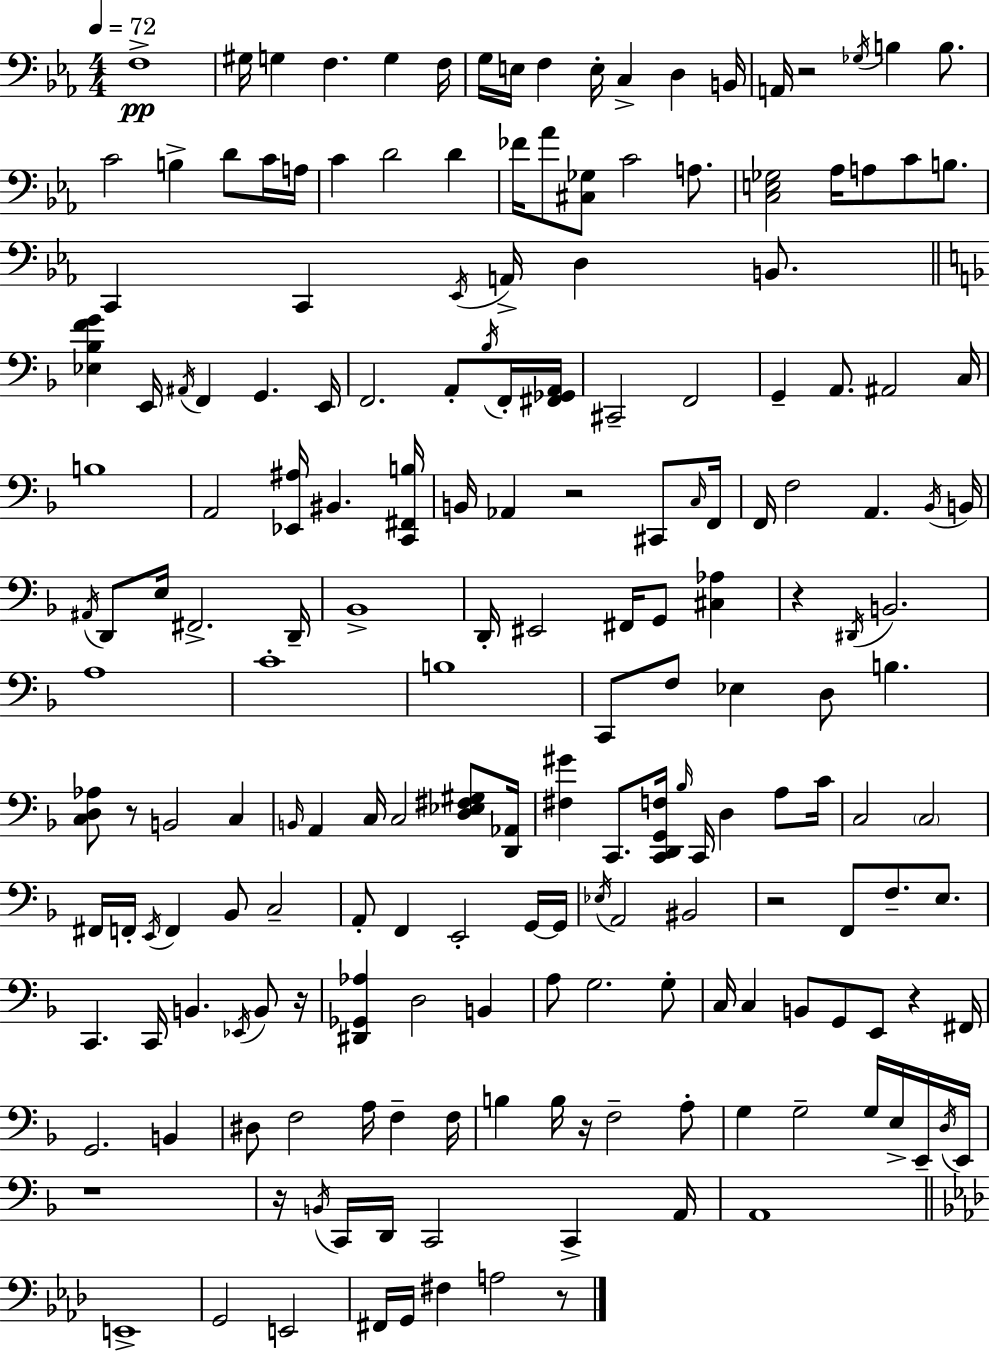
F3/w G#3/s G3/q F3/q. G3/q F3/s G3/s E3/s F3/q E3/s C3/q D3/q B2/s A2/s R/h {Gb3/s} B3/q B3/e. C4/h B3/q D4/e C4/s A3/s C4/q D4/h D4/q Fb4/s Ab4/e [C#3,Gb3]/e C4/h A3/e. [C3,E3,Gb3]/h Ab3/s A3/e C4/e B3/e. C2/q C2/q {Eb2/s} A2/s D3/q B2/e. [Eb3,Bb3,F4,G4]/q E2/s {A#2/s} F2/q G2/q. E2/s F2/h. A2/e {Bb3/s} F2/s [F#2,Gb2,A2]/s C#2/h F2/h G2/q A2/e. A#2/h C3/s B3/w A2/h [Eb2,A#3]/s B#2/q. [C2,F#2,B3]/s B2/s Ab2/q R/h C#2/e {C3/s} F2/s F2/s F3/h A2/q. {Bb2/s} B2/s {A#2/s} D2/e E3/s F#2/h. D2/s Bb2/w D2/s E#2/h F#2/s G2/e [C#3,Ab3]/q R/q {D#2/s} B2/h. A3/w C4/w B3/w C2/e F3/e Eb3/q D3/e B3/q. [C3,D3,Ab3]/e R/e B2/h C3/q {B2/s} A2/q C3/s C3/h [D3,Eb3,F#3,G#3]/e [D2,Ab2]/s [F#3,G#4]/q C2/e. [C2,D2,G2,F3]/s {Bb3/s} C2/s D3/q A3/e C4/s C3/h C3/h F#2/s F2/s {E2/s} F2/q Bb2/e C3/h A2/e F2/q E2/h G2/s G2/s {Eb3/s} A2/h B#2/h R/h F2/e F3/e. E3/e. C2/q. C2/s B2/q. {Eb2/s} B2/e R/s [D#2,Gb2,Ab3]/q D3/h B2/q A3/e G3/h. G3/e C3/s C3/q B2/e G2/e E2/e R/q F#2/s G2/h. B2/q D#3/e F3/h A3/s F3/q F3/s B3/q B3/s R/s F3/h A3/e G3/q G3/h G3/s E3/s E2/s {D3/s} E2/s R/w R/s {B2/s} C2/s D2/s C2/h C2/q A2/s A2/w E2/w G2/h E2/h F#2/s G2/s F#3/q A3/h R/e